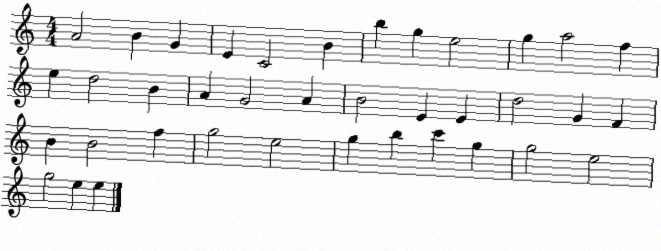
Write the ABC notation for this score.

X:1
T:
M:4/4
L:1/8
K:C
A4 B2 G2 | E2 C4 B2 | b2 g2 e4 | g2 a4 f2 |
e2 d4 B2 | A2 G4 A2 | B4 E2 E2 | d4 G2 F2 |
B2 B4 f2 | g4 e4 | g2 b2 c'2 g2 | g4 e4 |
g4 e2 e2 |]